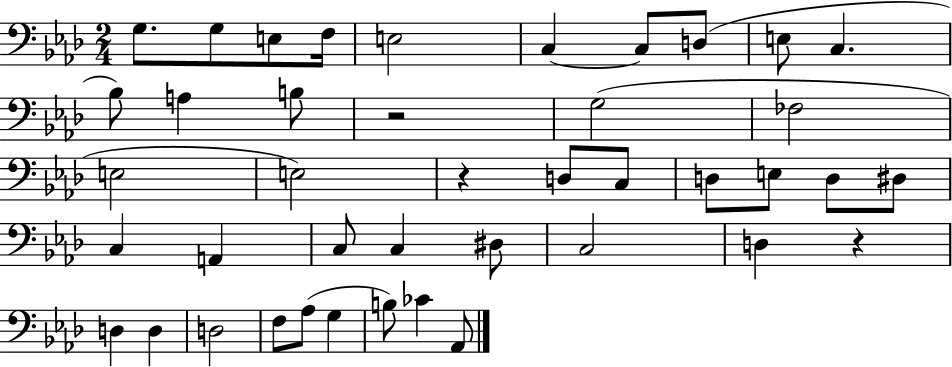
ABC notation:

X:1
T:
M:2/4
L:1/8
K:Ab clef=bass
G,3/2 G, =E, F,/2 | =E,4 | C,2- C, (=D, | =E, C,3 |
B,) =A,2 =B, | z4 | (G,4 | _F,4 |
=E,4 | =E,4) | z2 =D, C, | =D, =E, =D, ^D, |
C,2 =A,,2 | C, C,2 ^D, | C,4 | =D,2 z2 |
=D,2 =D,2 | =D,4 | F, (A, G,2 | =B,) _C2 A,, |]